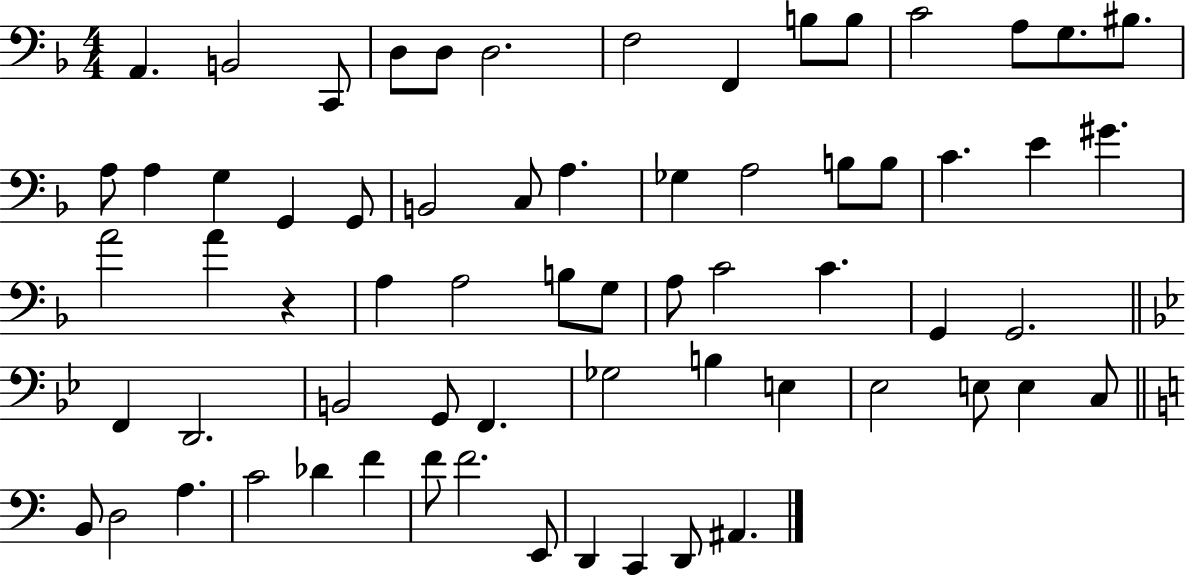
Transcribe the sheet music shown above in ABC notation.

X:1
T:
M:4/4
L:1/8
K:F clef=bass
A,,3 =B,,4 C,, | D, D, D,6 | F,4 F,,2 =B, =B, | C4 A, G,3/2 ^B,3/2 |
A, A,2 G,2 G,,2 G,, | =B,,4 C, A,3 | _G,2 A,4 =B, =B, | C3 E2 ^G3 |
A4 A2 z2 | A,2 A,4 =B, G, | A, C4 C3 | G,,2 G,,6 ||
K:Bb clef=bass
F,,2 D,,6 | =B,,4 G,, F,,3 | _G,4 =B,2 =E,2 | E,4 =E, =E,2 C, ||
K:Am clef=bass
B,, D,4 A,3 | C4 _D2 F2 | F F6 E,, | D,,2 C,,2 D,, ^A,,3 |]